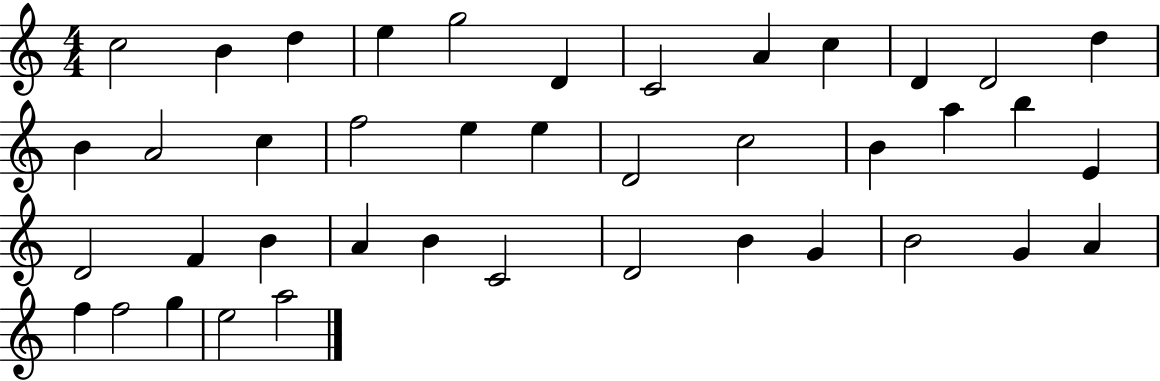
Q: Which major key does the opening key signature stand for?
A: C major